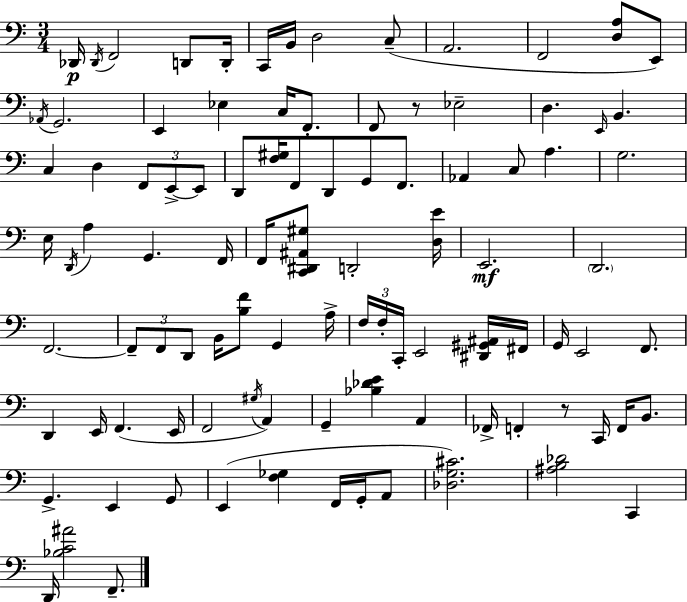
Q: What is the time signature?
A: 3/4